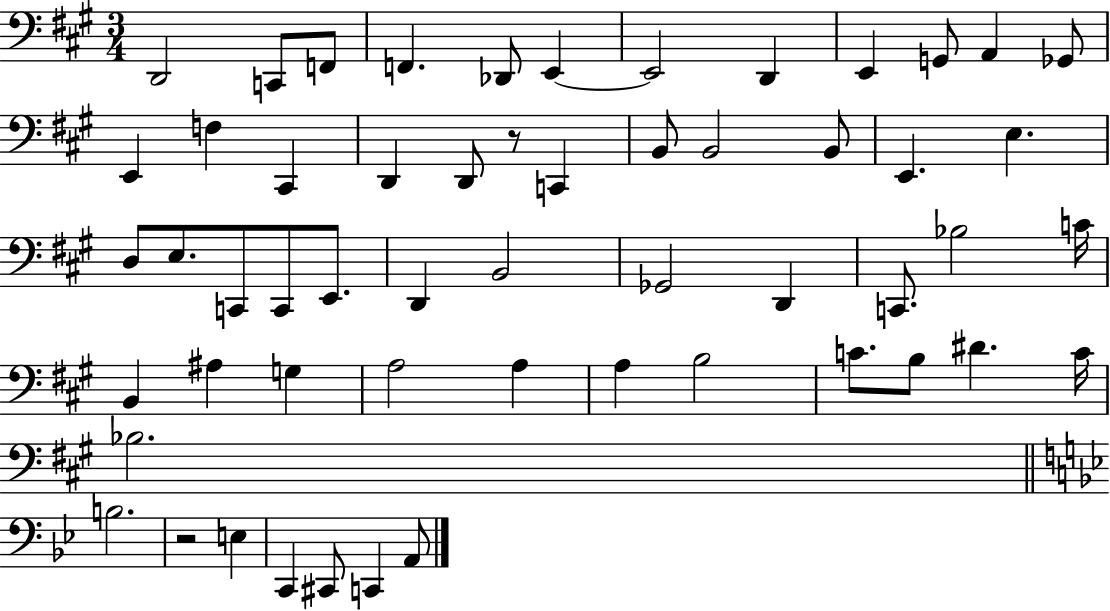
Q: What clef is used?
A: bass